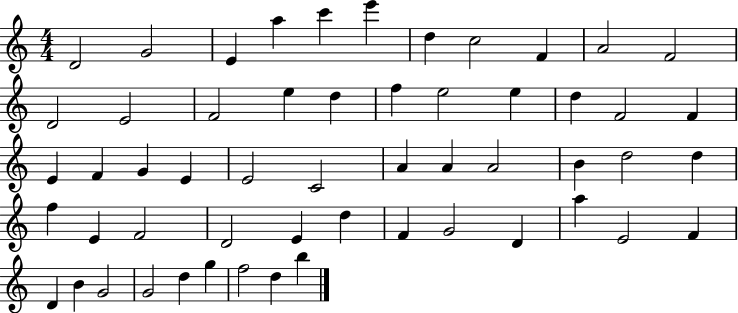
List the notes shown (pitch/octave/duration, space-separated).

D4/h G4/h E4/q A5/q C6/q E6/q D5/q C5/h F4/q A4/h F4/h D4/h E4/h F4/h E5/q D5/q F5/q E5/h E5/q D5/q F4/h F4/q E4/q F4/q G4/q E4/q E4/h C4/h A4/q A4/q A4/h B4/q D5/h D5/q F5/q E4/q F4/h D4/h E4/q D5/q F4/q G4/h D4/q A5/q E4/h F4/q D4/q B4/q G4/h G4/h D5/q G5/q F5/h D5/q B5/q